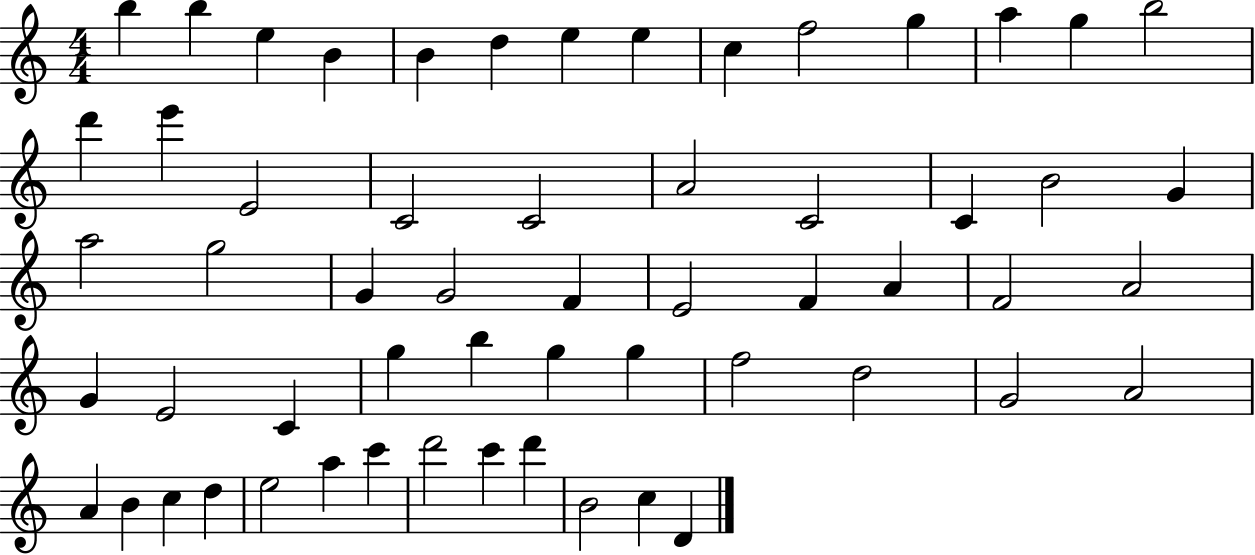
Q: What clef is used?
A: treble